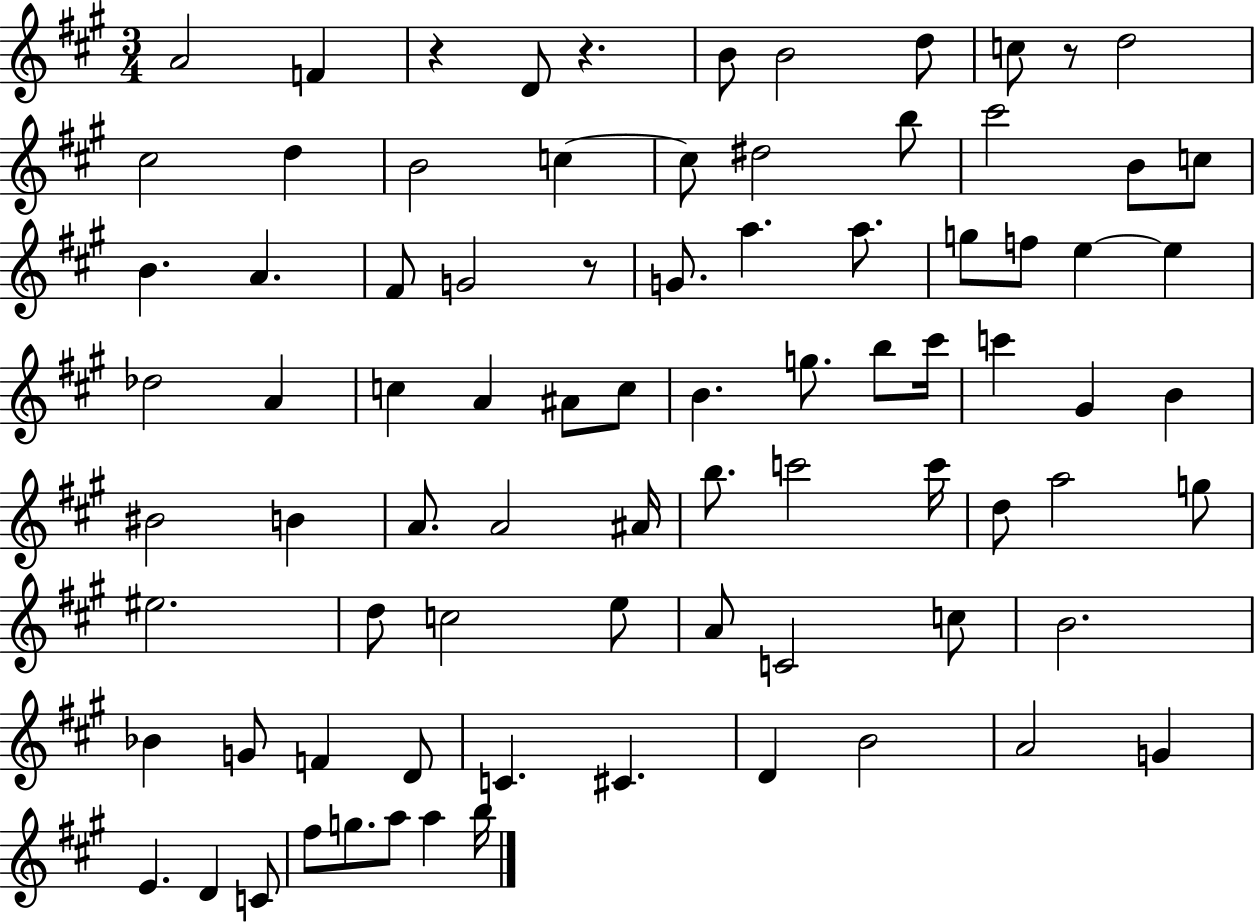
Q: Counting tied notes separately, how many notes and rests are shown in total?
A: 83